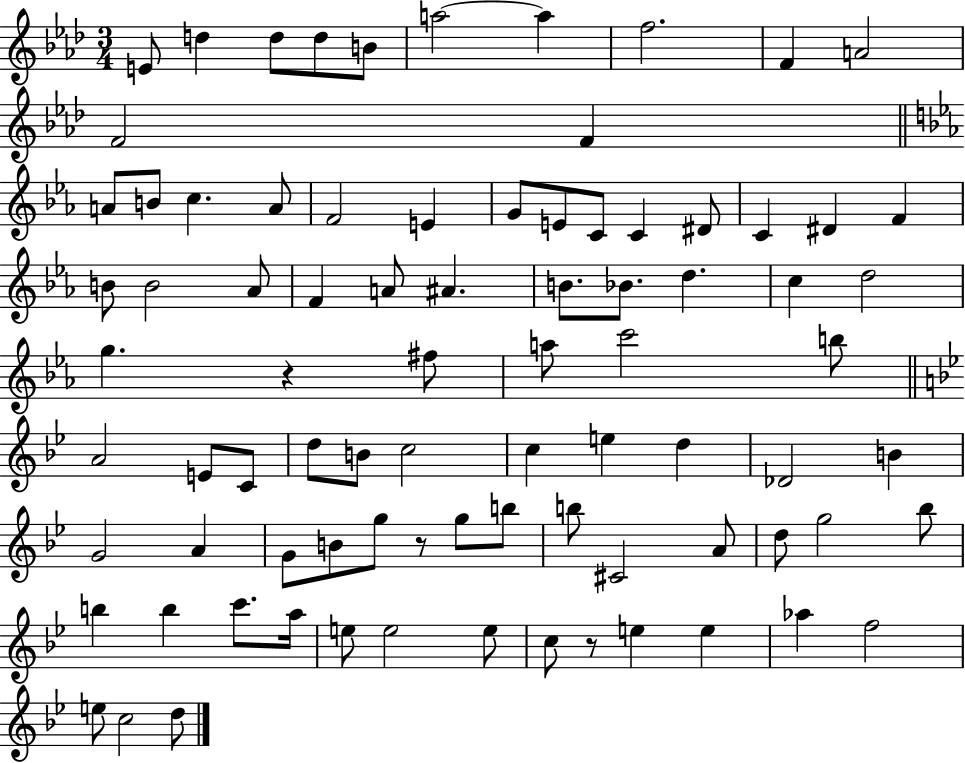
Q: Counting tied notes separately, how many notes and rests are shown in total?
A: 84